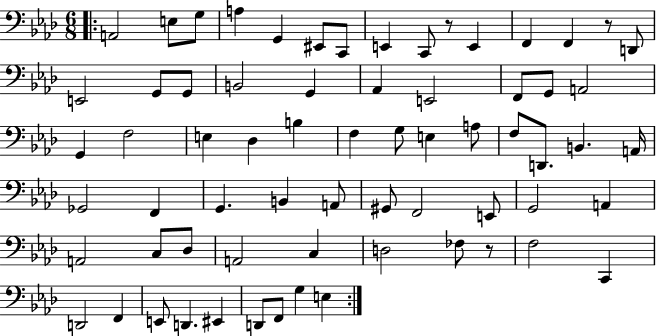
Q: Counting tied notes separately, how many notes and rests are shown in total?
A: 67